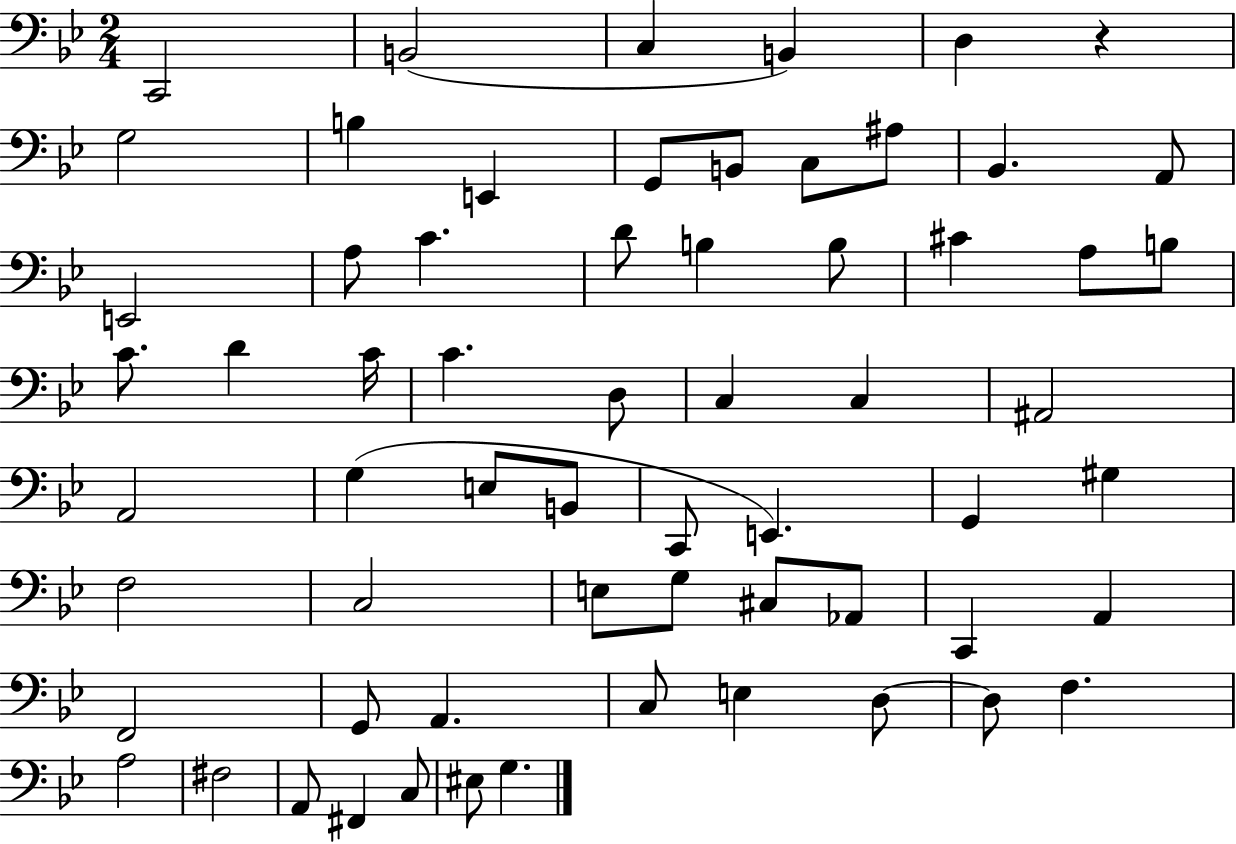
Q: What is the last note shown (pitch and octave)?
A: G3